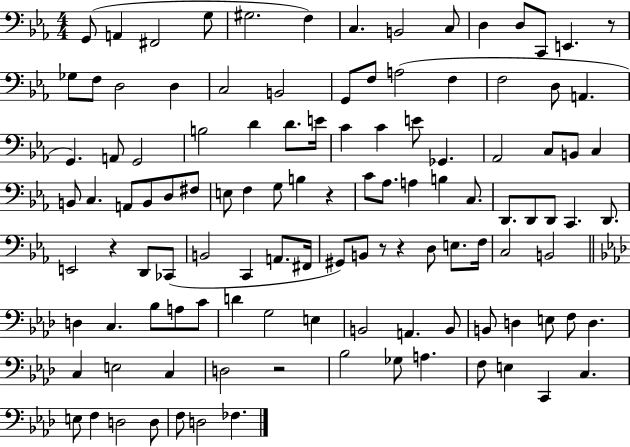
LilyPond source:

{
  \clef bass
  \numericTimeSignature
  \time 4/4
  \key ees \major
  g,8( a,4 fis,2 g8 | gis2. f4) | c4. b,2 c8 | d4 d8 c,8 e,4. r8 | \break ges8 f8 d2 d4 | c2 b,2 | g,8 f8 a2( f4 | f2 d8 a,4. | \break g,4.) a,8 g,2 | b2 d'4 d'8. e'16 | c'4 c'4 e'8 ges,4. | aes,2 c8 b,8 c4 | \break b,8 c4. a,8 b,8 d8 fis8 | e8 f4 g8 b4 r4 | c'8 aes8. a4 b4 c8. | d,8. d,8 d,8 c,4. d,8. | \break e,2 r4 d,8 ces,8( | b,2 c,4 a,8. fis,16 | gis,8) b,8 r8 r4 d8 e8. f16 | c2 b,2 | \break \bar "||" \break \key aes \major d4 c4. bes8 a8 c'8 | d'4 g2 e4 | b,2 a,4. b,8 | b,8 d4 e8 f8 d4. | \break c4 e2 c4 | d2 r2 | bes2 ges8 a4. | f8 e4 c,4 c4. | \break e8 f4 d2 d8 | f8 d2 fes4. | \bar "|."
}